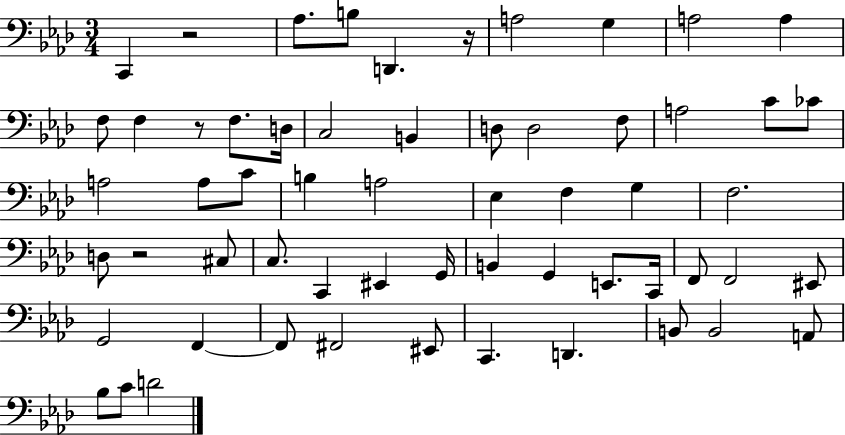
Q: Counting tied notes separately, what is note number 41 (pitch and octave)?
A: F2